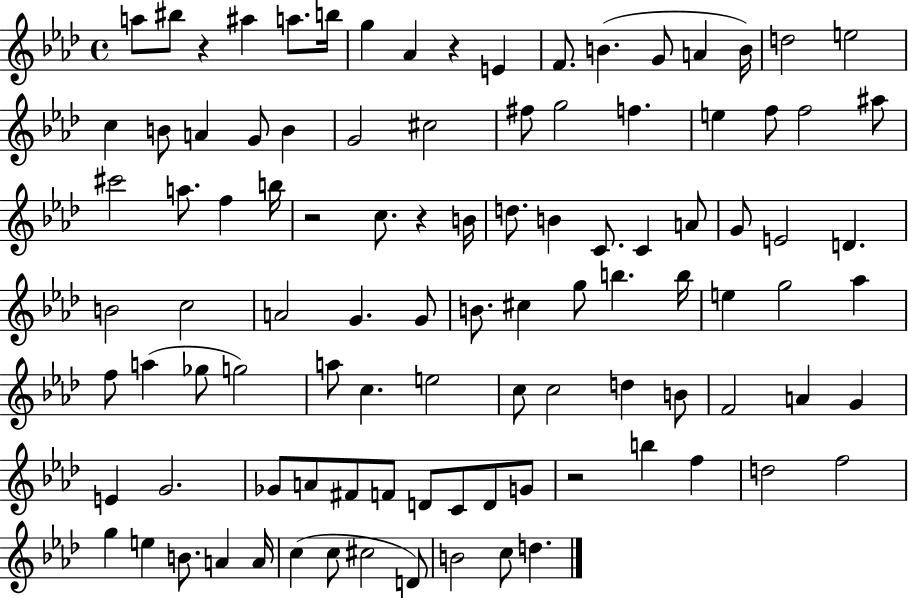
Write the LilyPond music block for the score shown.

{
  \clef treble
  \time 4/4
  \defaultTimeSignature
  \key aes \major
  a''8 bis''8 r4 ais''4 a''8. b''16 | g''4 aes'4 r4 e'4 | f'8. b'4.( g'8 a'4 b'16) | d''2 e''2 | \break c''4 b'8 a'4 g'8 b'4 | g'2 cis''2 | fis''8 g''2 f''4. | e''4 f''8 f''2 ais''8 | \break cis'''2 a''8. f''4 b''16 | r2 c''8. r4 b'16 | d''8. b'4 c'8. c'4 a'8 | g'8 e'2 d'4. | \break b'2 c''2 | a'2 g'4. g'8 | b'8. cis''4 g''8 b''4. b''16 | e''4 g''2 aes''4 | \break f''8 a''4( ges''8 g''2) | a''8 c''4. e''2 | c''8 c''2 d''4 b'8 | f'2 a'4 g'4 | \break e'4 g'2. | ges'8 a'8 fis'8 f'8 d'8 c'8 d'8 g'8 | r2 b''4 f''4 | d''2 f''2 | \break g''4 e''4 b'8. a'4 a'16 | c''4( c''8 cis''2 d'8) | b'2 c''8 d''4. | \bar "|."
}